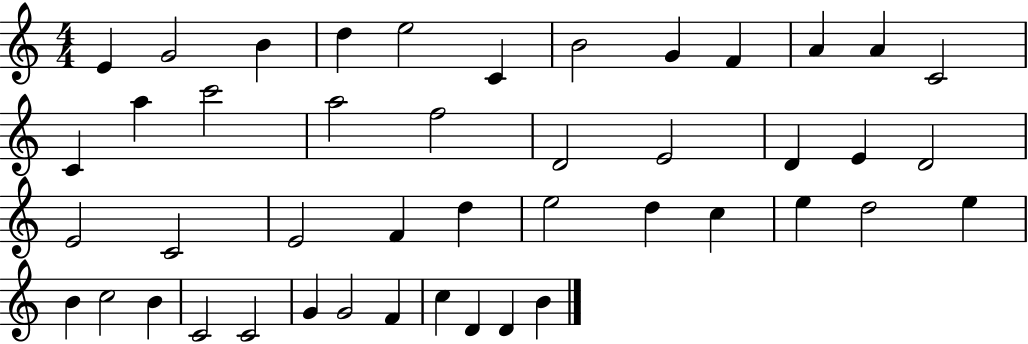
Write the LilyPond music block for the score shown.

{
  \clef treble
  \numericTimeSignature
  \time 4/4
  \key c \major
  e'4 g'2 b'4 | d''4 e''2 c'4 | b'2 g'4 f'4 | a'4 a'4 c'2 | \break c'4 a''4 c'''2 | a''2 f''2 | d'2 e'2 | d'4 e'4 d'2 | \break e'2 c'2 | e'2 f'4 d''4 | e''2 d''4 c''4 | e''4 d''2 e''4 | \break b'4 c''2 b'4 | c'2 c'2 | g'4 g'2 f'4 | c''4 d'4 d'4 b'4 | \break \bar "|."
}